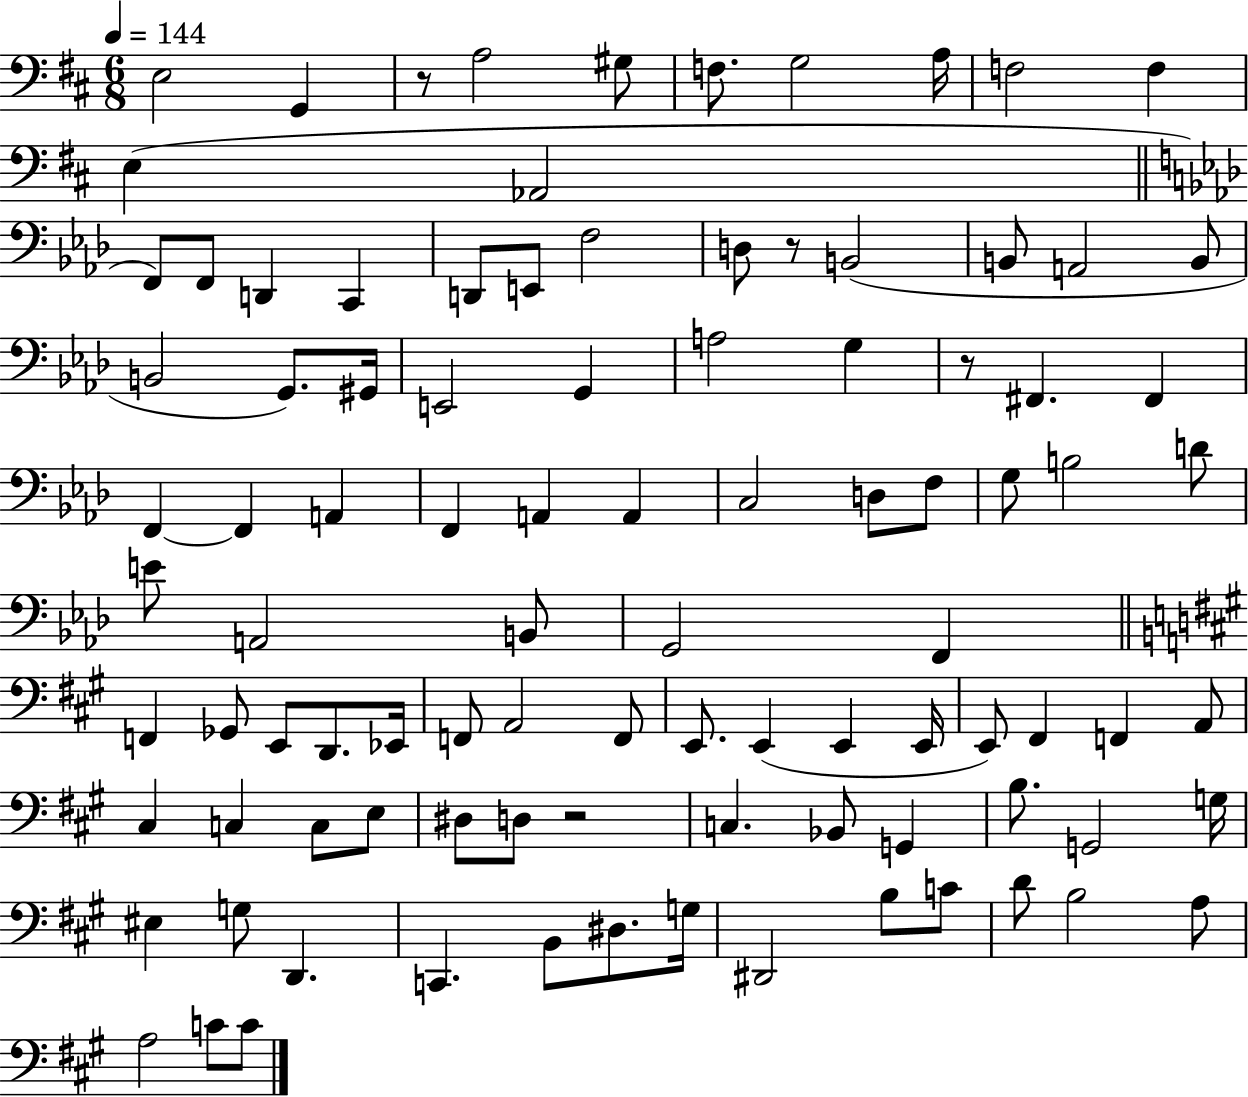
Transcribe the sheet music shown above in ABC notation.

X:1
T:
M:6/8
L:1/8
Q:1/4=144
K:D clef=bass
E,4 G,,2 | z A,4 ^G, | =F,3/2 G,4 A,/2 | =F,4 =F,2 |
(E,2 _A,,4 ||
K:Fm clef=bass
F,,) F,, =D,,2 C,,2 | =D,, =E,, F,4 | =D, z (=B,,4 | =B,, =A,,4 =B,, |
=B,,4 G,,3/2) ^G,,/2 | =E,,4 G,,2 | =A,4 G,2 | z ^F,,3 ^F,,2 |
F,,2- F,,2 =A,,2 | F,,2 =A,,2 =A,,2 | C,4 =D, F, | G, =B,4 =D |
=E =A,,4 =B,, | G,,4 F,,2 ||
K:A clef=bass
=F,,2 _G,, E,, D,,3/2 _E,,/2 | =F,, A,,4 =F,, | E,,3/2 (E,,2 E,,2 E,,/2 | E,,) F,,2 =F,,2 A,, |
C,2 =C,2 =C, E, | ^D, =D, z4 | =C,3 _B,, =G,,2 | B,3/2 =G,,4 =G,/2 |
^E,2 =G, D,,3 | =C,,3 B,, ^D,3/2 =G,/2 | ^D,,4 B, =C | D B,4 A, |
A,4 =C =C |]